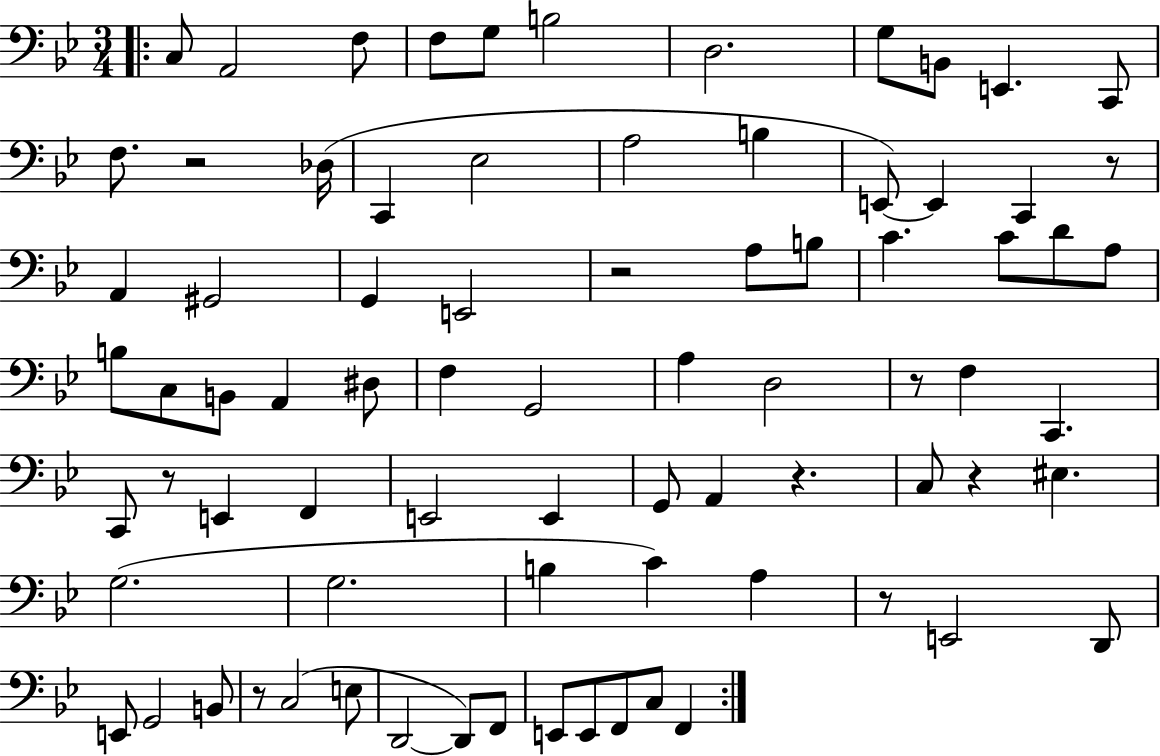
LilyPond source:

{
  \clef bass
  \numericTimeSignature
  \time 3/4
  \key bes \major
  \repeat volta 2 { \bar ".|:" c8 a,2 f8 | f8 g8 b2 | d2. | g8 b,8 e,4. c,8 | \break f8. r2 des16( | c,4 ees2 | a2 b4 | e,8~) e,4 c,4 r8 | \break a,4 gis,2 | g,4 e,2 | r2 a8 b8 | c'4. c'8 d'8 a8 | \break b8 c8 b,8 a,4 dis8 | f4 g,2 | a4 d2 | r8 f4 c,4. | \break c,8 r8 e,4 f,4 | e,2 e,4 | g,8 a,4 r4. | c8 r4 eis4. | \break g2.( | g2. | b4 c'4) a4 | r8 e,2 d,8 | \break e,8 g,2 b,8 | r8 c2( e8 | d,2~ d,8) f,8 | e,8 e,8 f,8 c8 f,4 | \break }
}